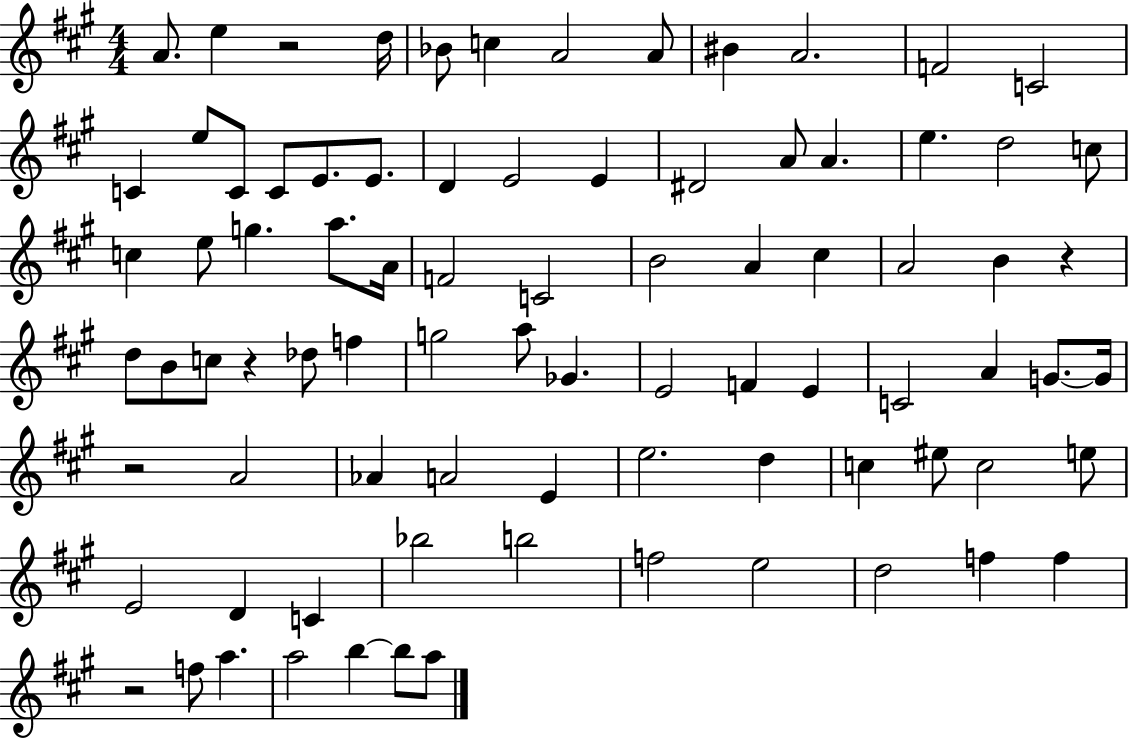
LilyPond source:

{
  \clef treble
  \numericTimeSignature
  \time 4/4
  \key a \major
  a'8. e''4 r2 d''16 | bes'8 c''4 a'2 a'8 | bis'4 a'2. | f'2 c'2 | \break c'4 e''8 c'8 c'8 e'8. e'8. | d'4 e'2 e'4 | dis'2 a'8 a'4. | e''4. d''2 c''8 | \break c''4 e''8 g''4. a''8. a'16 | f'2 c'2 | b'2 a'4 cis''4 | a'2 b'4 r4 | \break d''8 b'8 c''8 r4 des''8 f''4 | g''2 a''8 ges'4. | e'2 f'4 e'4 | c'2 a'4 g'8.~ g'16 | \break r2 a'2 | aes'4 a'2 e'4 | e''2. d''4 | c''4 eis''8 c''2 e''8 | \break e'2 d'4 c'4 | bes''2 b''2 | f''2 e''2 | d''2 f''4 f''4 | \break r2 f''8 a''4. | a''2 b''4~ b''8 a''8 | \bar "|."
}